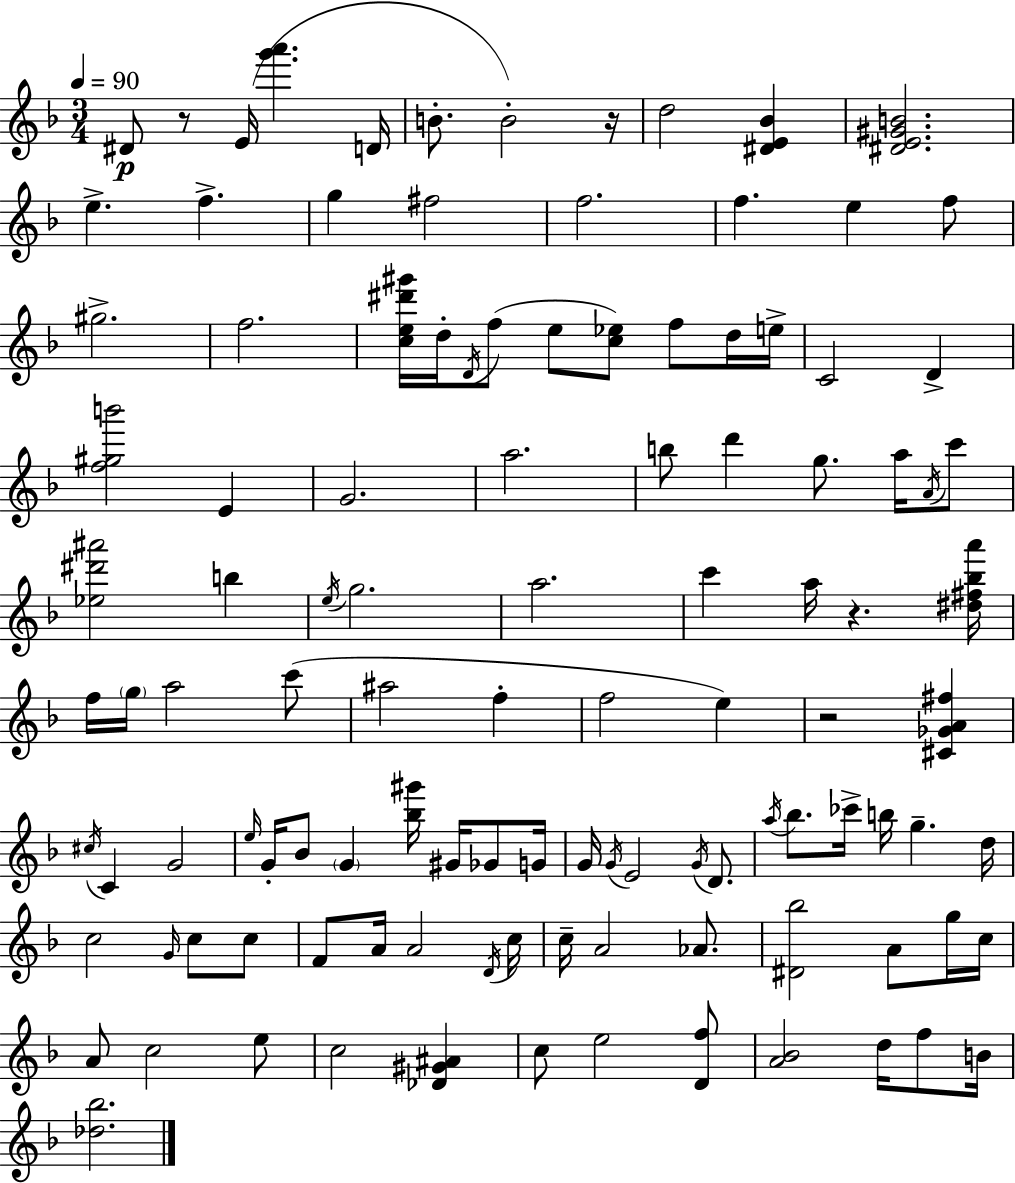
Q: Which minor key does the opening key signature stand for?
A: D minor